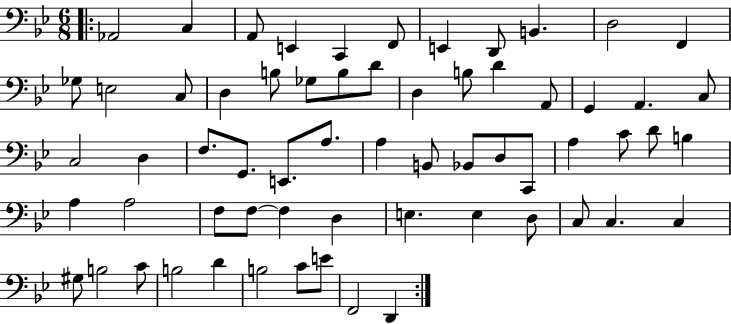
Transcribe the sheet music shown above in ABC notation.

X:1
T:
M:6/8
L:1/8
K:Bb clef=bass
|: _A,,4 C,2 | A,, =E,,2 C,,2 F,, | =E,,2 D,, =B,,3 | D,4 F,,2 |
_G, =E,4 C, | D,2 =B, _G, =B, D | D,2 =B, D2 A,, | G,,2 A,,3 C, |
C,4 D,2 | F,3/2 G,,3/2 =E,,3/2 A,3/2 | A,2 =B,, _B,, D, C,, | A,2 C D =B,2 |
A,2 A,4 | F, F,- F,2 D,2 | =E,3 =E,2 D, | C, C,3 C,2 |
^G, =B,4 C | =B,4 D2 | =B,4 C =E | F,,4 D,,2 :|